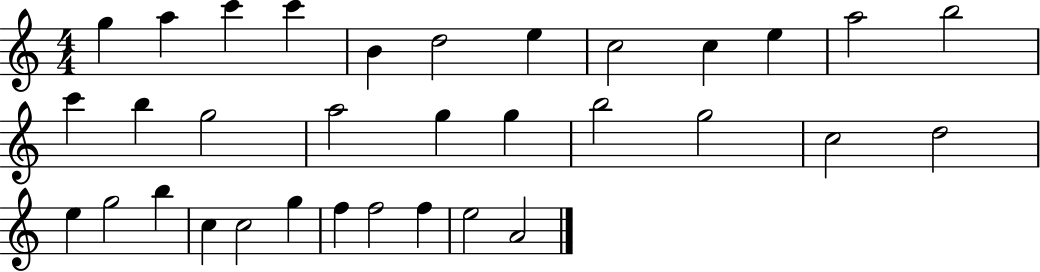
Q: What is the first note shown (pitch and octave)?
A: G5